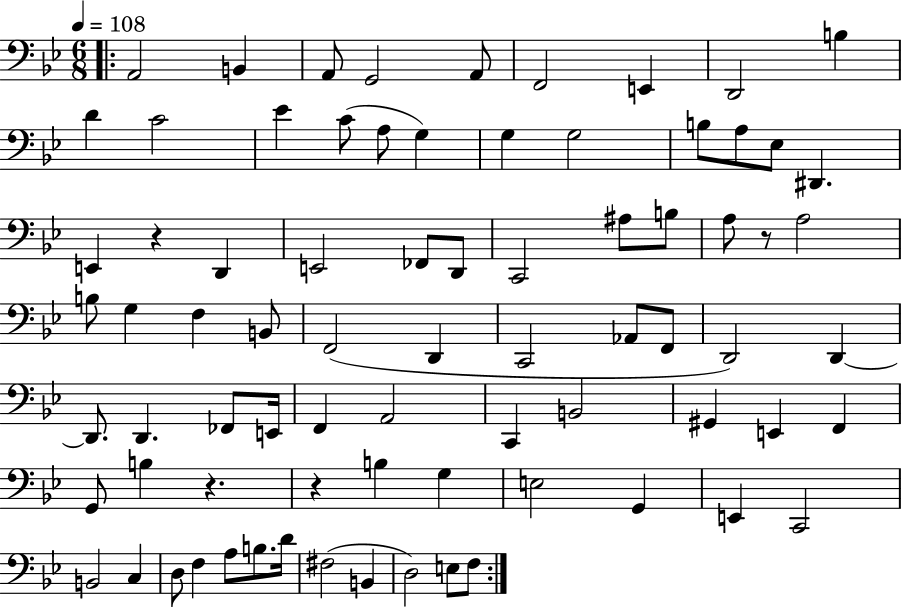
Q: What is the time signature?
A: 6/8